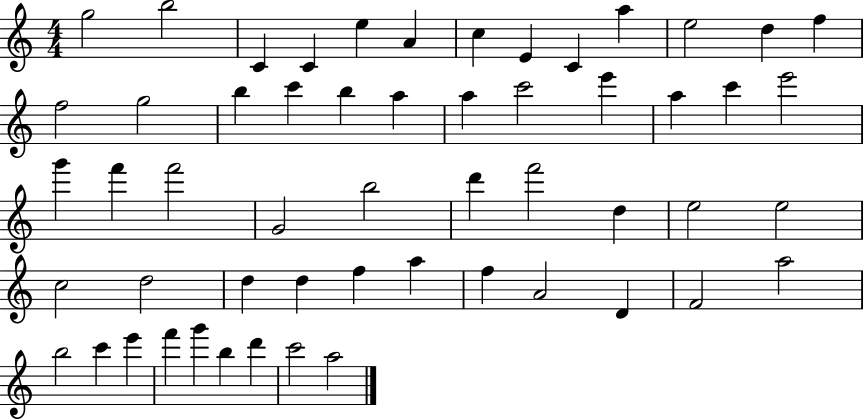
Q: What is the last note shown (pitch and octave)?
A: A5